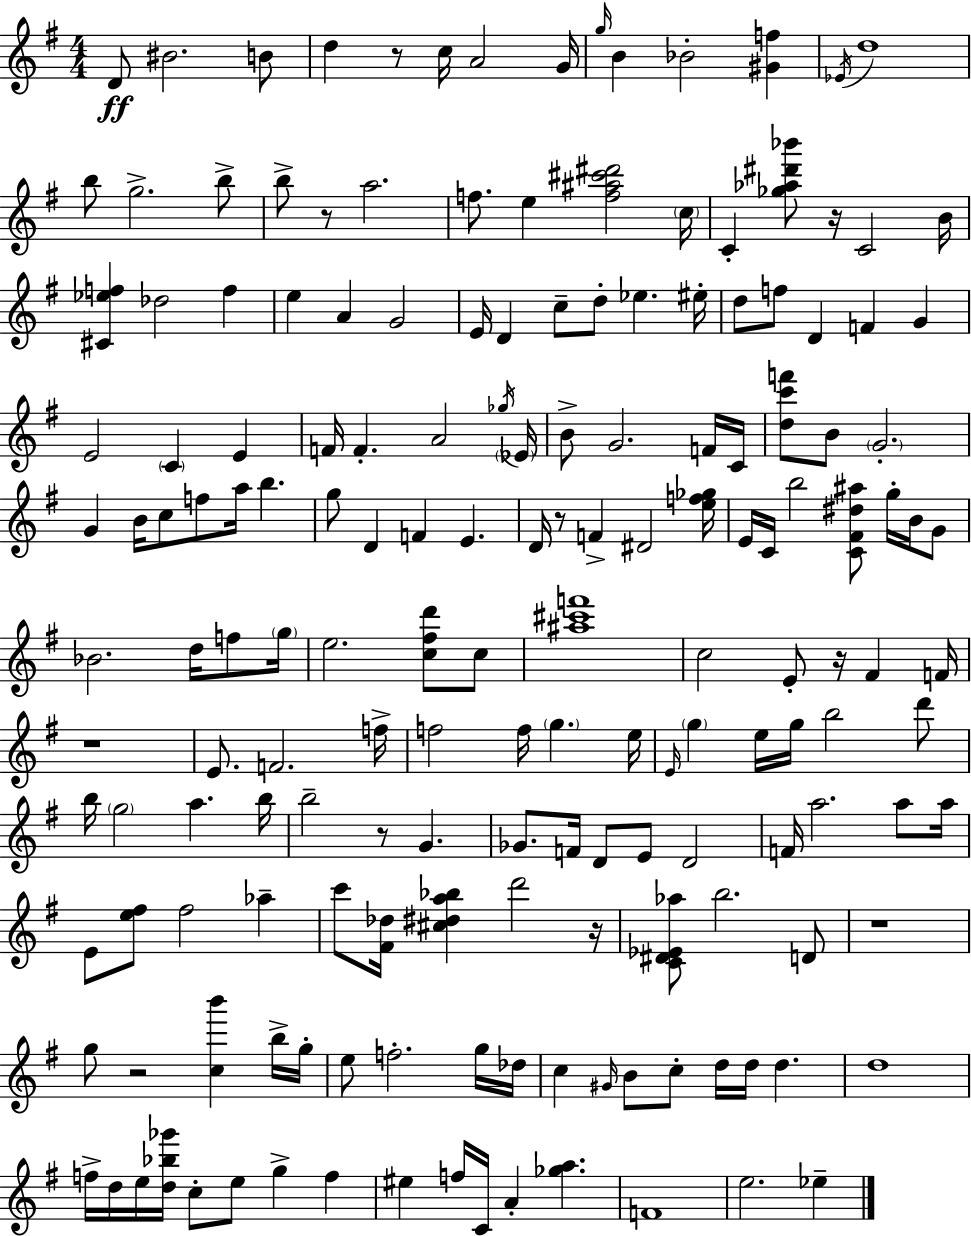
D4/e B#4/h. B4/e D5/q R/e C5/s A4/h G4/s {G5/s} B4/q Bb4/h [G#4,F5]/q {Eb4/s} D5/w B5/e G5/h. B5/e B5/e R/e A5/h. F5/e. E5/q [F5,A#5,C#6,D#6]/h C5/s C4/q [Gb5,Ab5,D#6,Bb6]/e R/s C4/h B4/s [C#4,Eb5,F5]/q Db5/h F5/q E5/q A4/q G4/h E4/s D4/q C5/e D5/e Eb5/q. E#5/s D5/e F5/e D4/q F4/q G4/q E4/h C4/q E4/q F4/s F4/q. A4/h {Gb5/s} Eb4/s B4/e G4/h. F4/s C4/s [D5,C6,F6]/e B4/e G4/h. G4/q B4/s C5/e F5/e A5/s B5/q. G5/e D4/q F4/q E4/q. D4/s R/e F4/q D#4/h [E5,F5,Gb5]/s E4/s C4/s B5/h [C4,F#4,D#5,A#5]/e G5/s B4/s G4/e Bb4/h. D5/s F5/e G5/s E5/h. [C5,F#5,D6]/e C5/e [A#5,C#6,F6]/w C5/h E4/e R/s F#4/q F4/s R/w E4/e. F4/h. F5/s F5/h F5/s G5/q. E5/s {E4/s} G5/q E5/s G5/s B5/h D6/e B5/s G5/h A5/q. B5/s B5/h R/e G4/q. Gb4/e. F4/s D4/e E4/e D4/h F4/s A5/h. A5/e A5/s E4/e [E5,F#5]/e F#5/h Ab5/q C6/e [F#4,Db5]/s [C#5,D#5,A5,Bb5]/q D6/h R/s [C4,D#4,Eb4,Ab5]/e B5/h. D4/e R/w G5/e R/h [C5,B6]/q B5/s G5/s E5/e F5/h. G5/s Db5/s C5/q {G#4/s} B4/e C5/e D5/s D5/s D5/q. D5/w F5/s D5/s E5/s [D5,Bb5,Gb6]/s C5/e E5/e G5/q F5/q E#5/q F5/s C4/s A4/q [Gb5,A5]/q. F4/w E5/h. Eb5/q